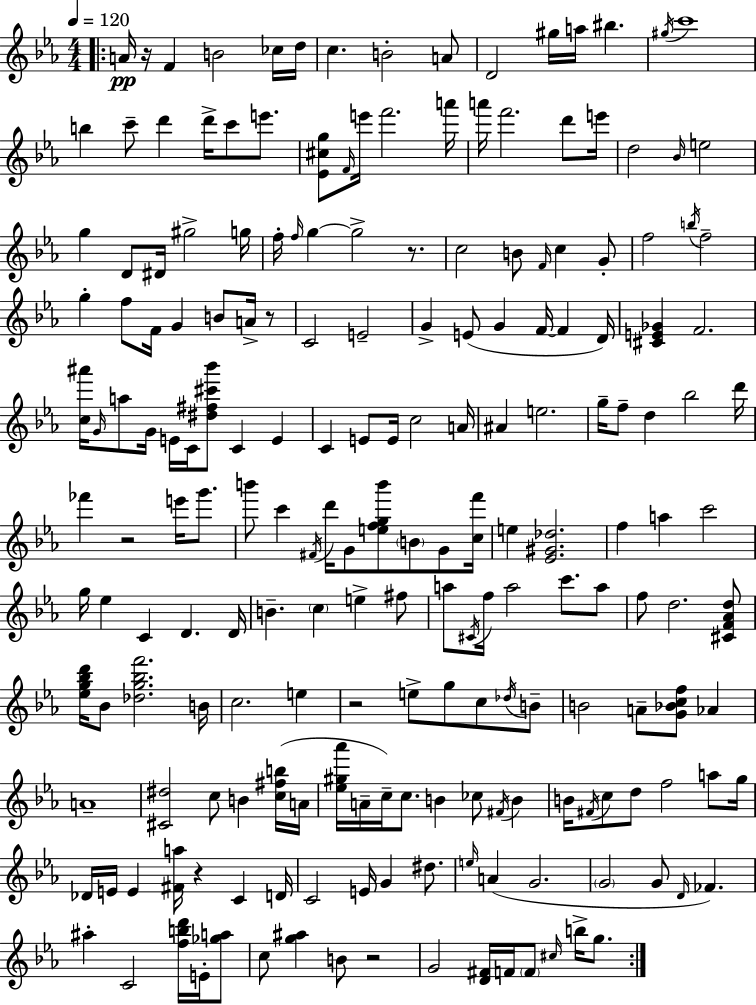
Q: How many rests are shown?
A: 7